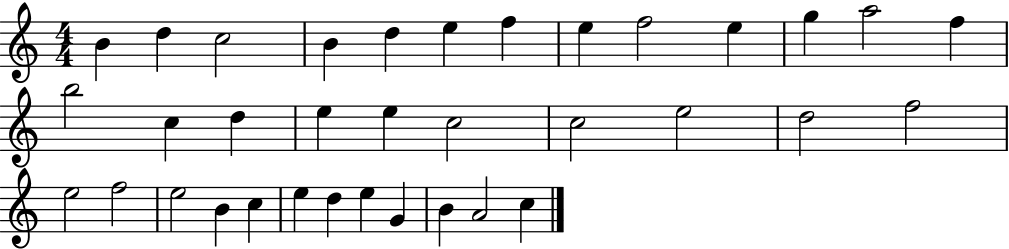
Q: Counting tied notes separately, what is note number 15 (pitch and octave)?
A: C5